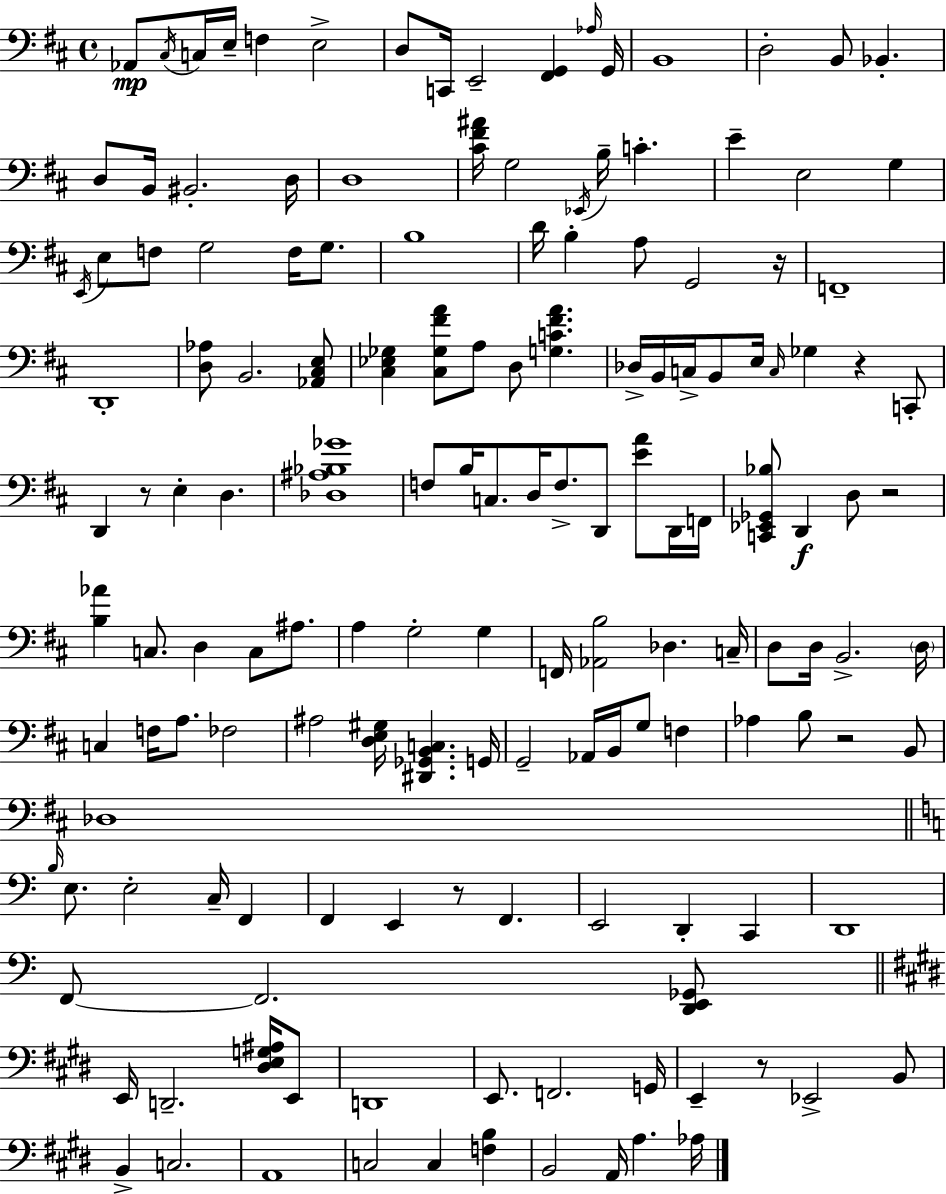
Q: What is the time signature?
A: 4/4